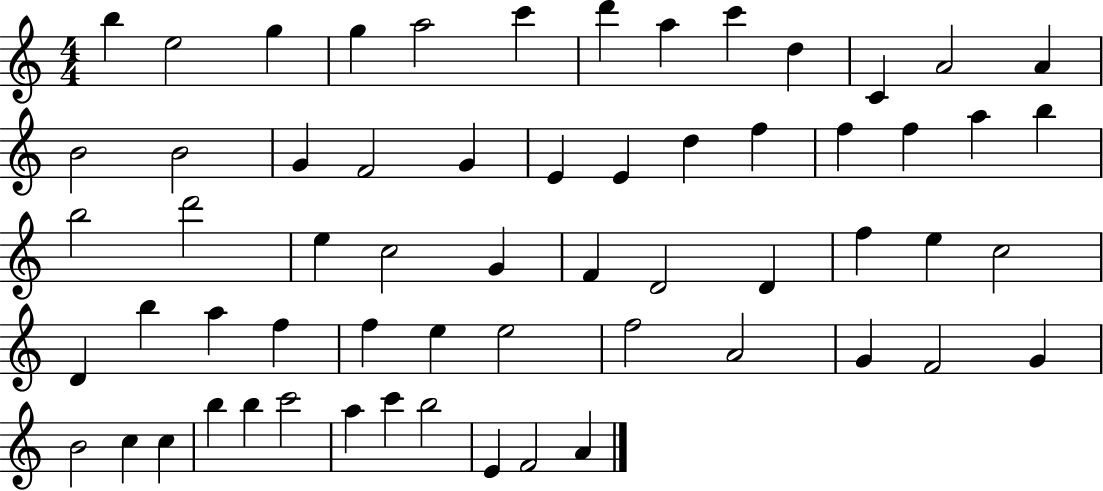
{
  \clef treble
  \numericTimeSignature
  \time 4/4
  \key c \major
  b''4 e''2 g''4 | g''4 a''2 c'''4 | d'''4 a''4 c'''4 d''4 | c'4 a'2 a'4 | \break b'2 b'2 | g'4 f'2 g'4 | e'4 e'4 d''4 f''4 | f''4 f''4 a''4 b''4 | \break b''2 d'''2 | e''4 c''2 g'4 | f'4 d'2 d'4 | f''4 e''4 c''2 | \break d'4 b''4 a''4 f''4 | f''4 e''4 e''2 | f''2 a'2 | g'4 f'2 g'4 | \break b'2 c''4 c''4 | b''4 b''4 c'''2 | a''4 c'''4 b''2 | e'4 f'2 a'4 | \break \bar "|."
}